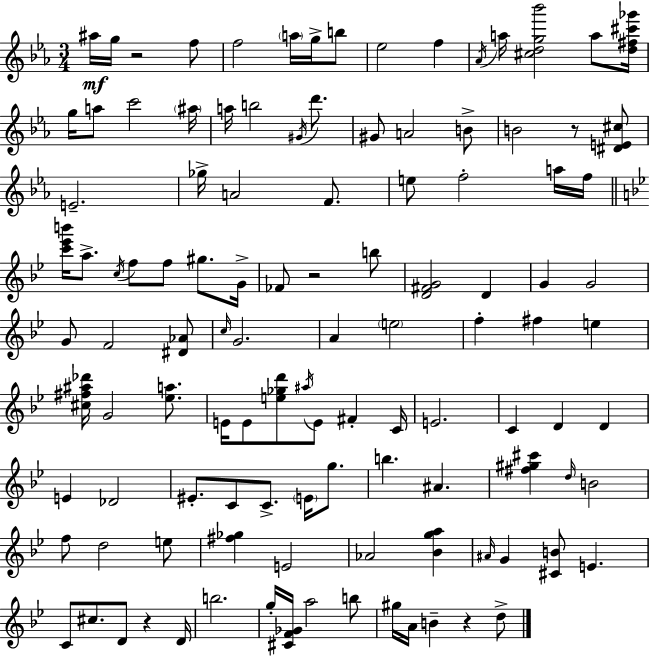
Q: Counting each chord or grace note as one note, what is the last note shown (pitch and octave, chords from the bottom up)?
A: D5